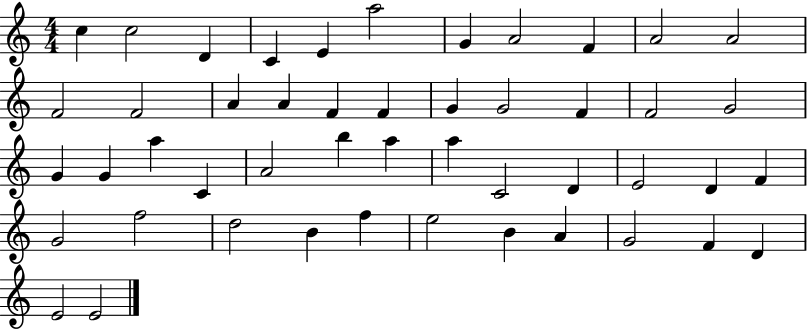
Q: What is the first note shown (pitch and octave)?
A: C5